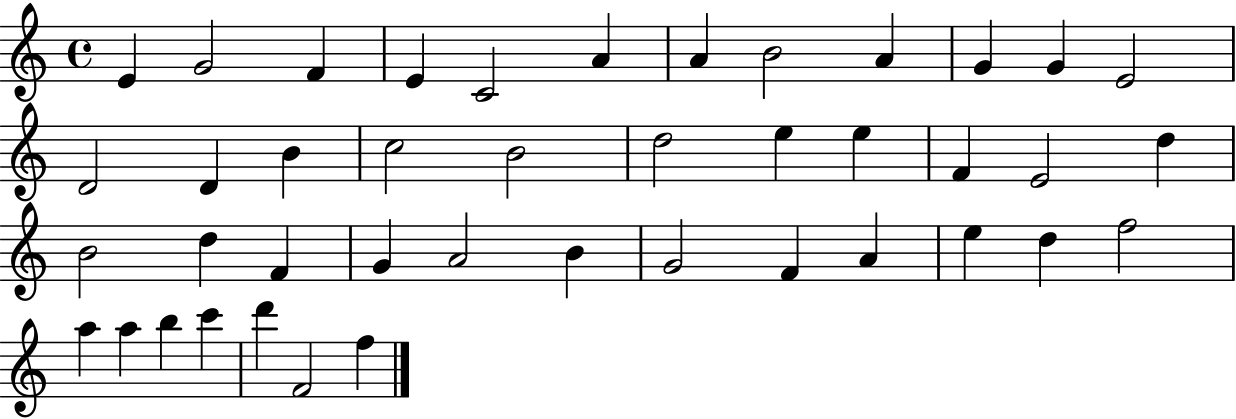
{
  \clef treble
  \time 4/4
  \defaultTimeSignature
  \key c \major
  e'4 g'2 f'4 | e'4 c'2 a'4 | a'4 b'2 a'4 | g'4 g'4 e'2 | \break d'2 d'4 b'4 | c''2 b'2 | d''2 e''4 e''4 | f'4 e'2 d''4 | \break b'2 d''4 f'4 | g'4 a'2 b'4 | g'2 f'4 a'4 | e''4 d''4 f''2 | \break a''4 a''4 b''4 c'''4 | d'''4 f'2 f''4 | \bar "|."
}